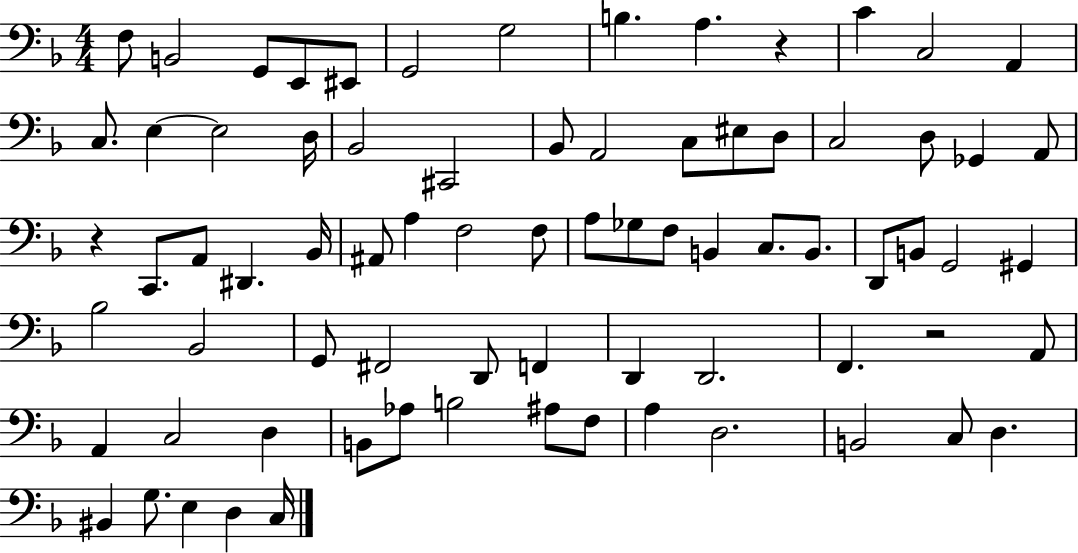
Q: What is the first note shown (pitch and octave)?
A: F3